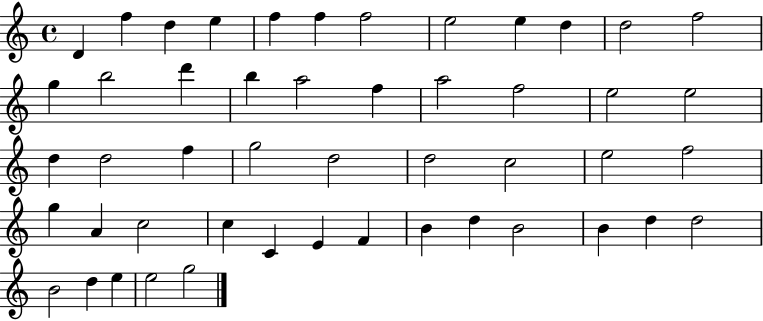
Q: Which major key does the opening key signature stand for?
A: C major